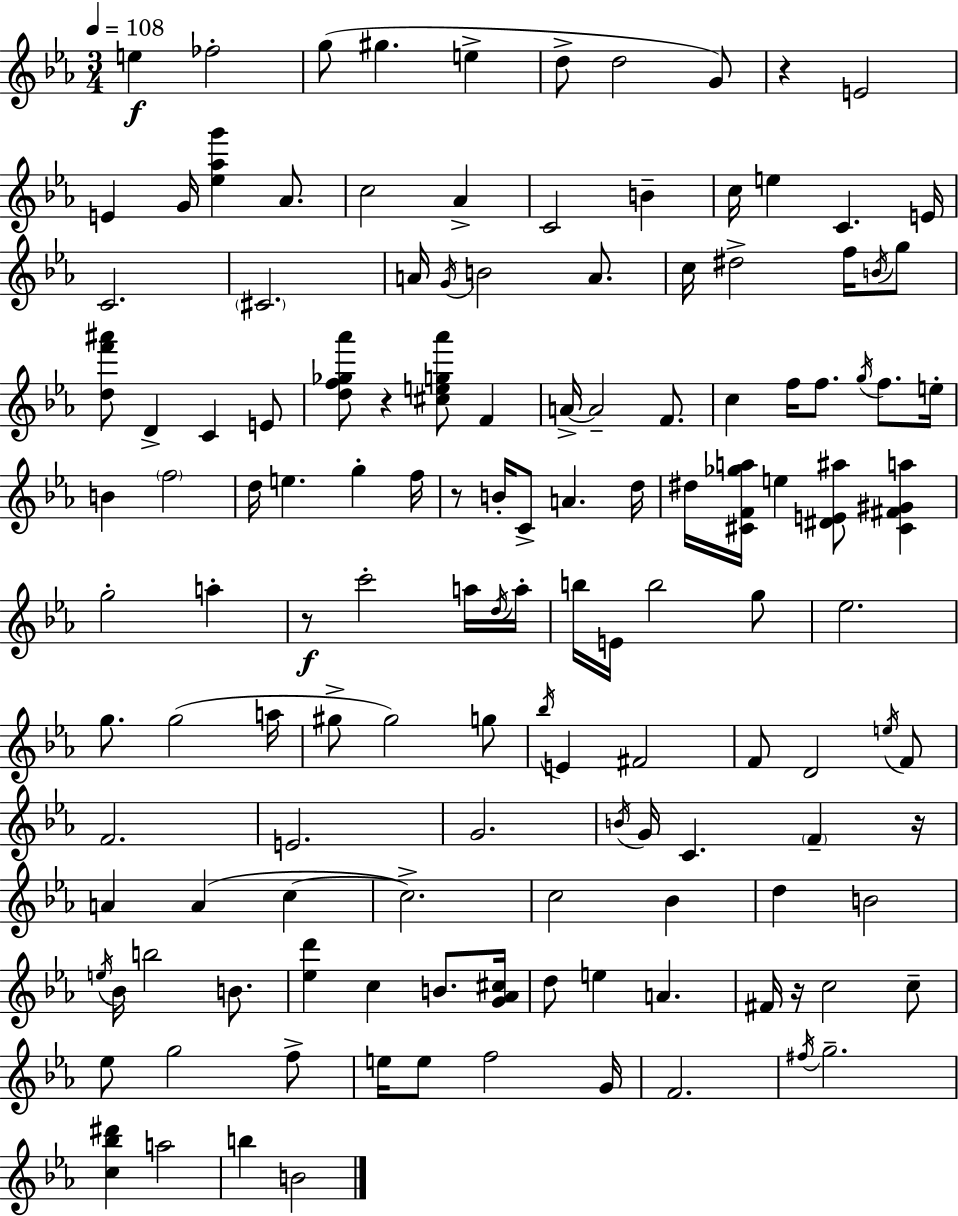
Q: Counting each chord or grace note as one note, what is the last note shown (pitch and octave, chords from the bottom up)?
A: B4